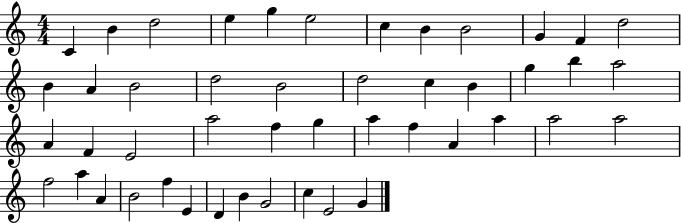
{
  \clef treble
  \numericTimeSignature
  \time 4/4
  \key c \major
  c'4 b'4 d''2 | e''4 g''4 e''2 | c''4 b'4 b'2 | g'4 f'4 d''2 | \break b'4 a'4 b'2 | d''2 b'2 | d''2 c''4 b'4 | g''4 b''4 a''2 | \break a'4 f'4 e'2 | a''2 f''4 g''4 | a''4 f''4 a'4 a''4 | a''2 a''2 | \break f''2 a''4 a'4 | b'2 f''4 e'4 | d'4 b'4 g'2 | c''4 e'2 g'4 | \break \bar "|."
}